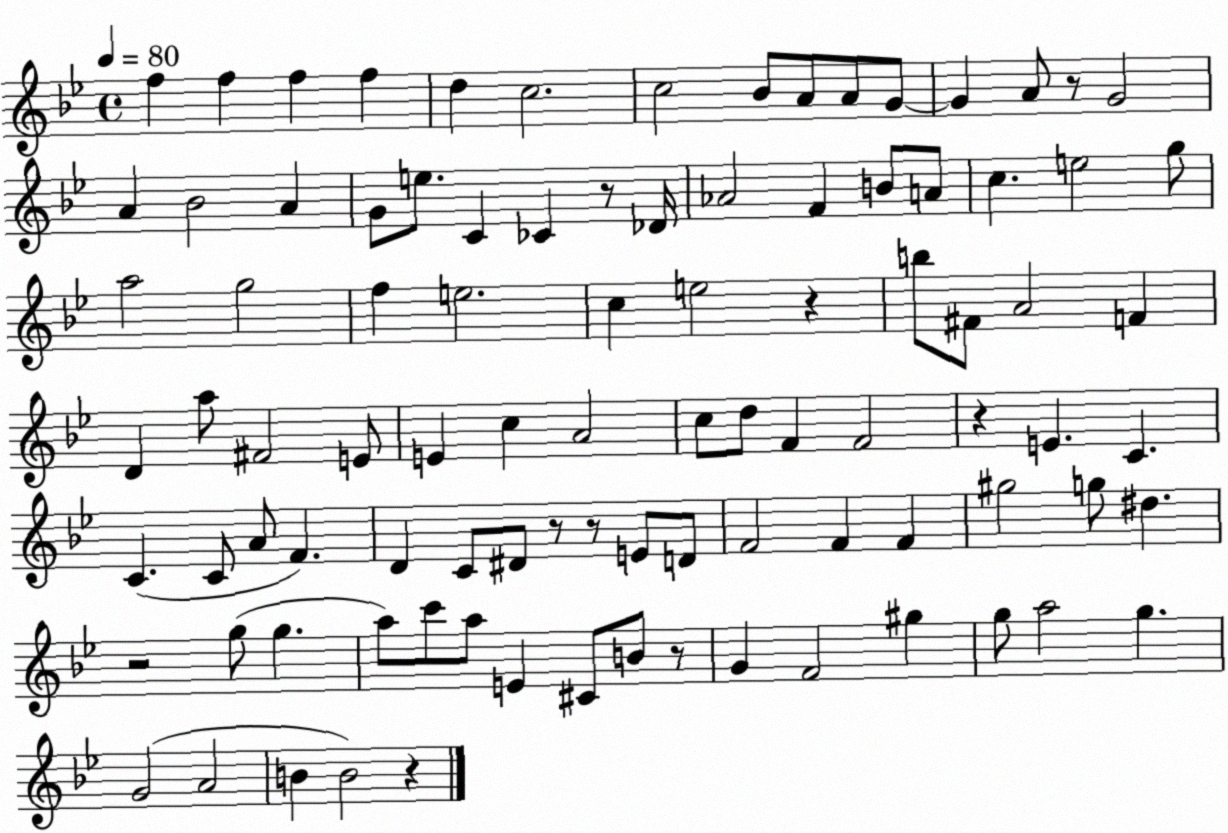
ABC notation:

X:1
T:
M:C
L:1/8
Q:1/4=80
K:Bb
f2 f2 f2 f2 | d2 c6 | c4 B A A G- | G2 A z G4 |
A2 B4 A2 | G =e3/2 C2 _C2 z _D/2 | _A4 F2 =B =A | c3 =e4 g |
a4 g4 | f2 =e6 | c2 =e4 z2 | =b ^F A4 =F2 |
D2 a ^F4 =E | =E2 c2 A4 | c d F2 F4 | z2 =E3 C3 |
(C3 C A F3) | D2 C ^D z z =E =D | F4 F2 F2 | ^g4 =g ^d3 |
z4 (g g3 | a) c' a =E2 ^C =B z | G2 F4 ^g2 | g a4 g3 |
(G4 A4 | =B2 =B4) z2 |]